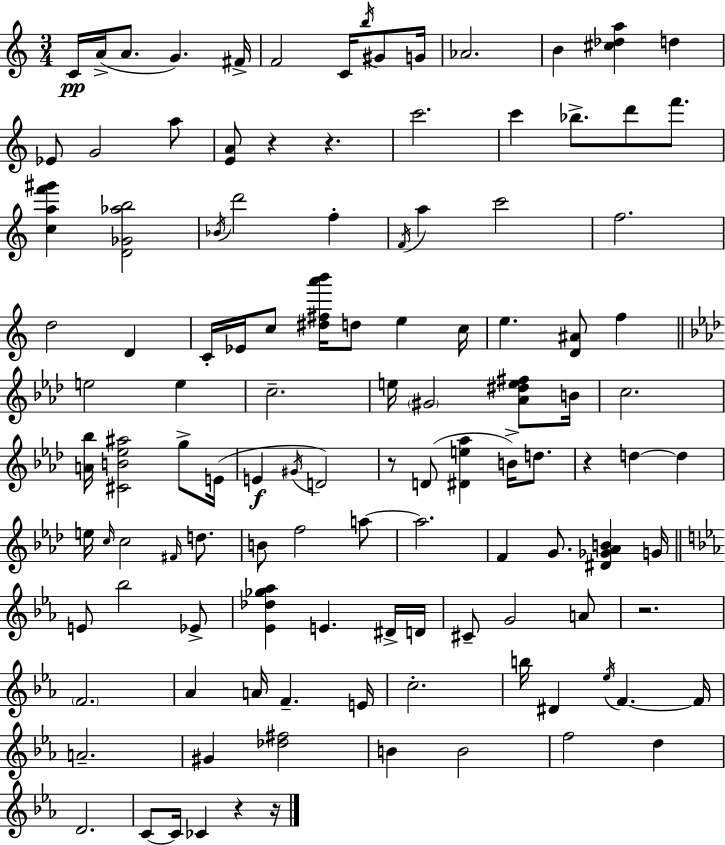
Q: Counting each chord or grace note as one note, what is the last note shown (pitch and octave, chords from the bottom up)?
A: Cb4